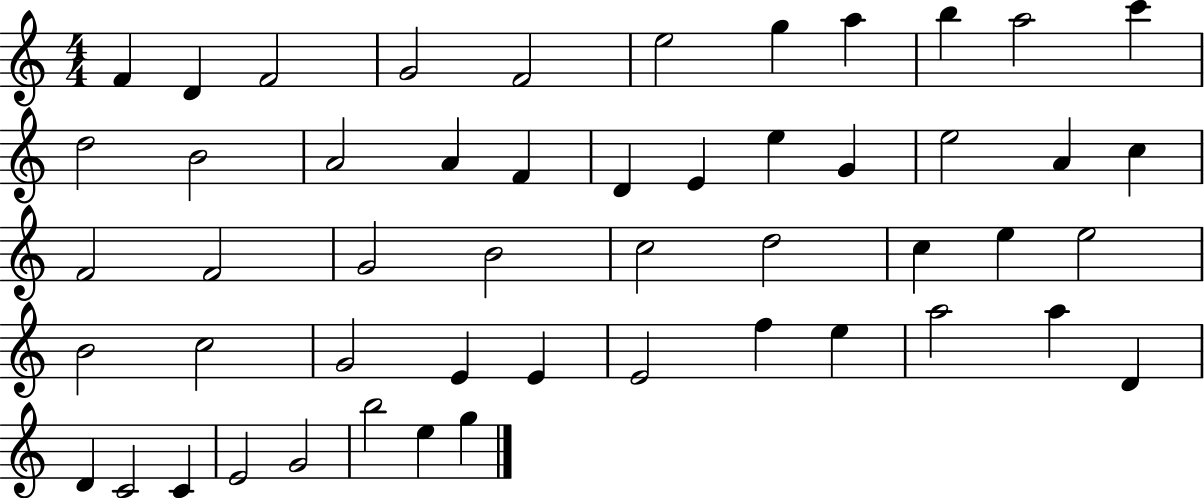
{
  \clef treble
  \numericTimeSignature
  \time 4/4
  \key c \major
  f'4 d'4 f'2 | g'2 f'2 | e''2 g''4 a''4 | b''4 a''2 c'''4 | \break d''2 b'2 | a'2 a'4 f'4 | d'4 e'4 e''4 g'4 | e''2 a'4 c''4 | \break f'2 f'2 | g'2 b'2 | c''2 d''2 | c''4 e''4 e''2 | \break b'2 c''2 | g'2 e'4 e'4 | e'2 f''4 e''4 | a''2 a''4 d'4 | \break d'4 c'2 c'4 | e'2 g'2 | b''2 e''4 g''4 | \bar "|."
}